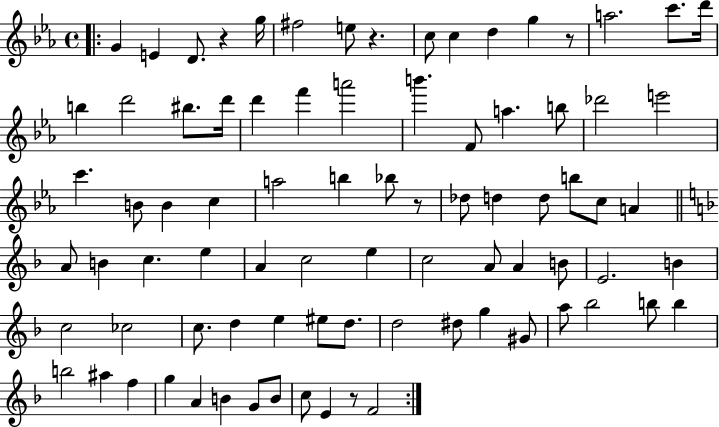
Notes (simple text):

G4/q E4/q D4/e. R/q G5/s F#5/h E5/e R/q. C5/e C5/q D5/q G5/q R/e A5/h. C6/e. D6/s B5/q D6/h B#5/e. D6/s D6/q F6/q A6/h B6/q. F4/e A5/q. B5/e Db6/h E6/h C6/q. B4/e B4/q C5/q A5/h B5/q Bb5/e R/e Db5/e D5/q D5/e B5/e C5/e A4/q A4/e B4/q C5/q. E5/q A4/q C5/h E5/q C5/h A4/e A4/q B4/e E4/h. B4/q C5/h Cb5/h C5/e. D5/q E5/q E#5/e D5/e. D5/h D#5/e G5/q G#4/e A5/e Bb5/h B5/e B5/q B5/h A#5/q F5/q G5/q A4/q B4/q G4/e B4/e C5/e E4/q R/e F4/h